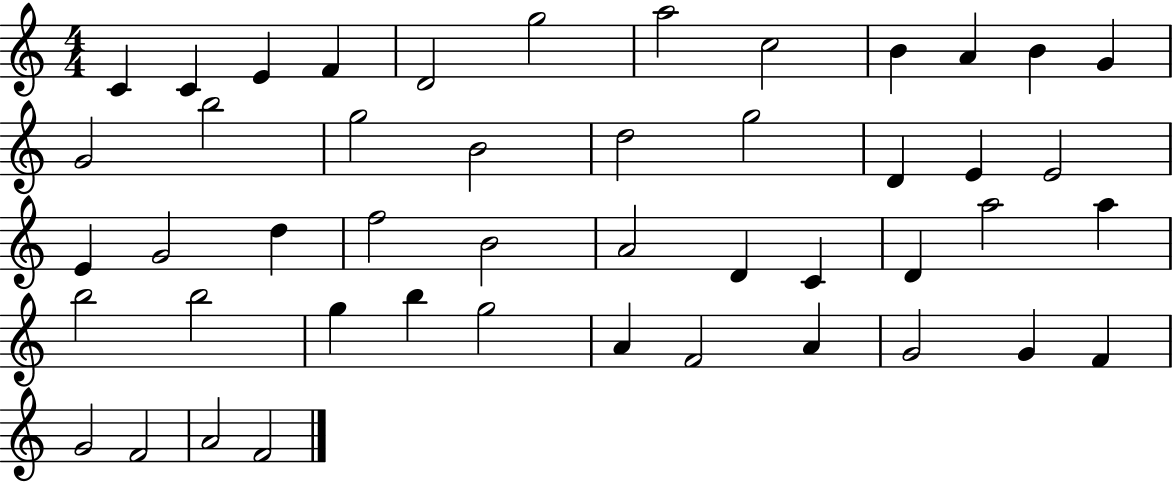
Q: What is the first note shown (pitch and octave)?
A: C4